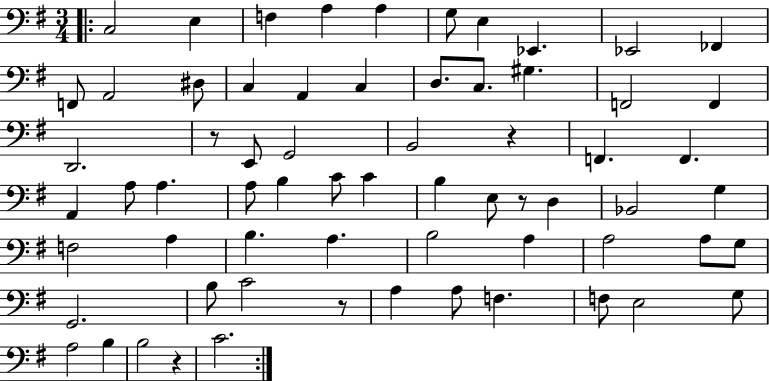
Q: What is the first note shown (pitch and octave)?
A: C3